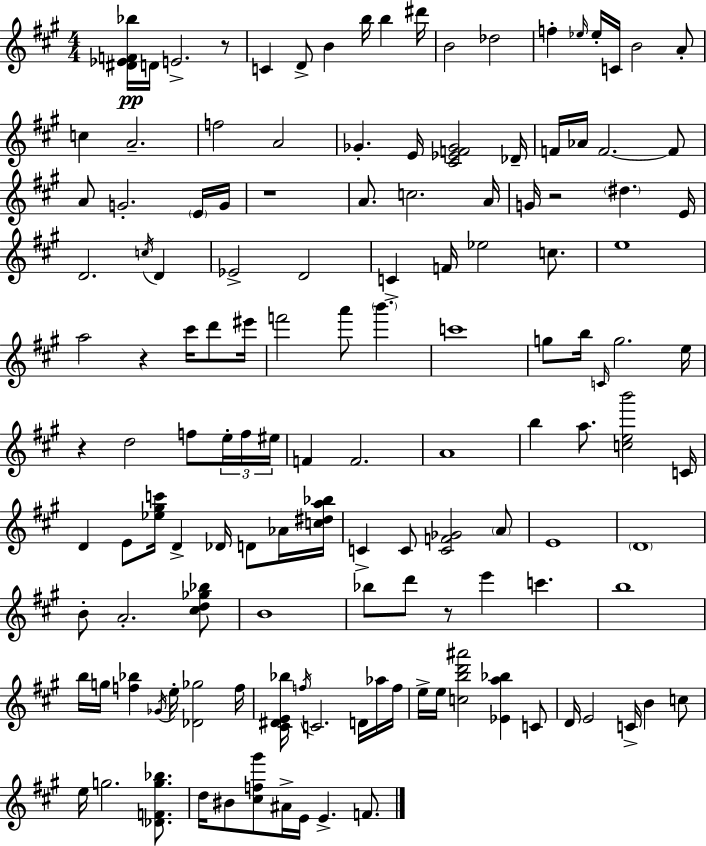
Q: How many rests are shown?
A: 6